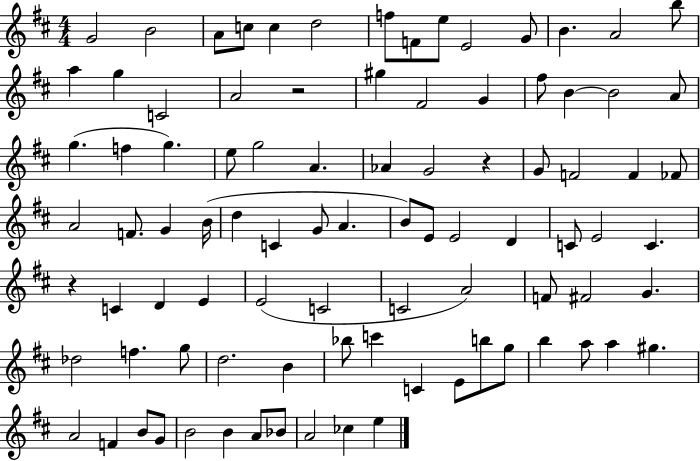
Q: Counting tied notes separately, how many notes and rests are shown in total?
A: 91